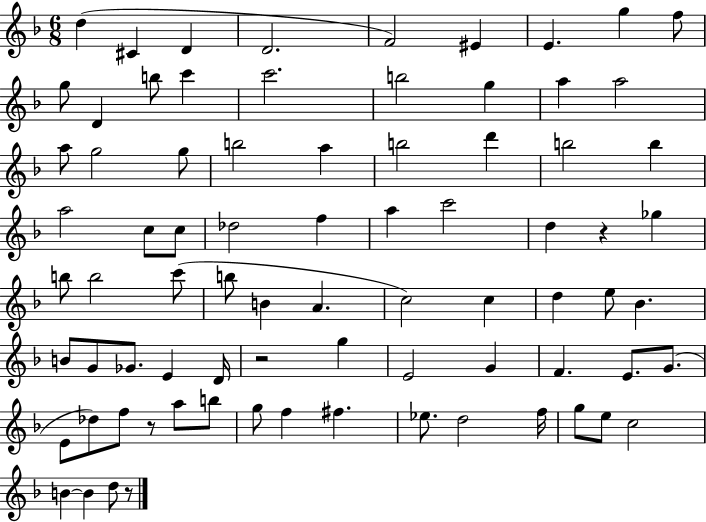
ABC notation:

X:1
T:
M:6/8
L:1/8
K:F
(d2 ^C2 D2 | D6 | F4) ^E2 | E3 g2 f |
g D2 =b c'2 | c'6 | =b4 g2 | a2 a4 |
a g4 g | =b4 a2 | =b4 d'2 | =b4 =b2 |
a4 c c | _d4 f2 | a2 c'4 | d2 z2 _g2 |
=b =b4 (c' | =b =B2 A3 | c4) c2 | d2 e B3 |
=B G _G3/2 E2 D/2 | z4 g2 | E4 G2 | F3 E3/2 (G3/2 |
E _d) f z a =b | g f2 ^f3 | _e3/2 d4 f/2 | g e c4 |
=B2- =B2 d z |]